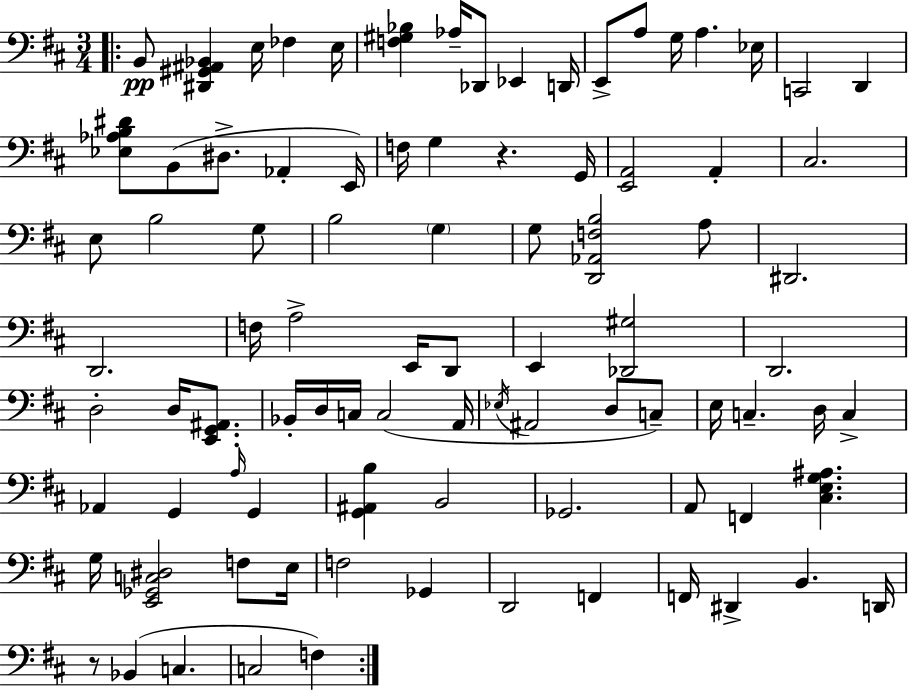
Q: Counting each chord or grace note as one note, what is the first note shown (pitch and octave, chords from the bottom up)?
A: B2